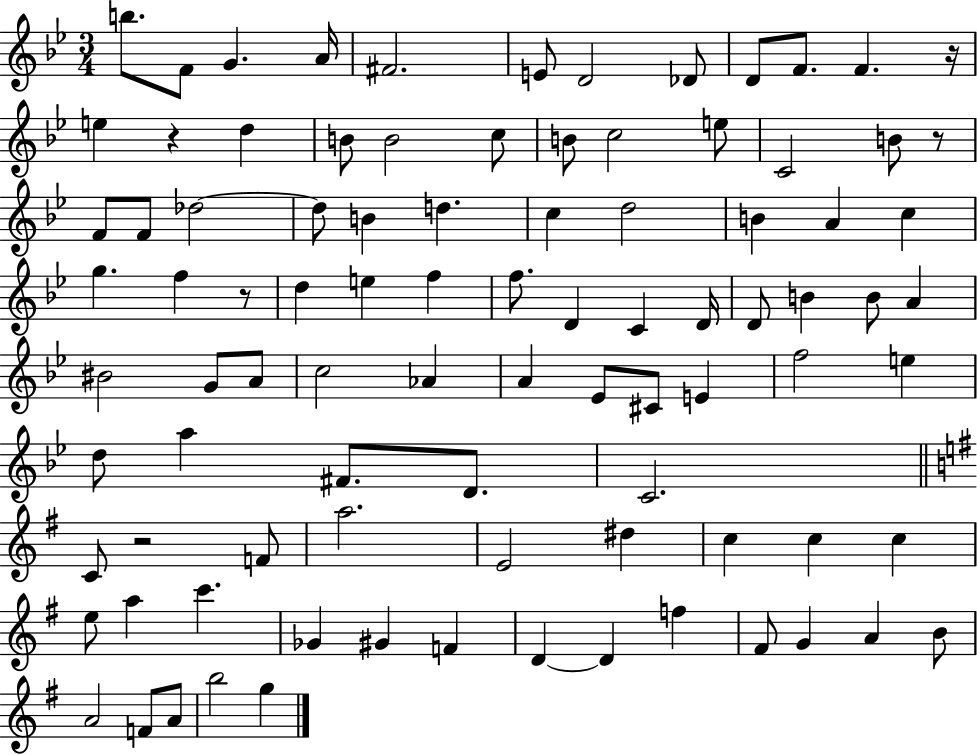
B5/e. F4/e G4/q. A4/s F#4/h. E4/e D4/h Db4/e D4/e F4/e. F4/q. R/s E5/q R/q D5/q B4/e B4/h C5/e B4/e C5/h E5/e C4/h B4/e R/e F4/e F4/e Db5/h Db5/e B4/q D5/q. C5/q D5/h B4/q A4/q C5/q G5/q. F5/q R/e D5/q E5/q F5/q F5/e. D4/q C4/q D4/s D4/e B4/q B4/e A4/q B#4/h G4/e A4/e C5/h Ab4/q A4/q Eb4/e C#4/e E4/q F5/h E5/q D5/e A5/q F#4/e. D4/e. C4/h. C4/e R/h F4/e A5/h. E4/h D#5/q C5/q C5/q C5/q E5/e A5/q C6/q. Gb4/q G#4/q F4/q D4/q D4/q F5/q F#4/e G4/q A4/q B4/e A4/h F4/e A4/e B5/h G5/q